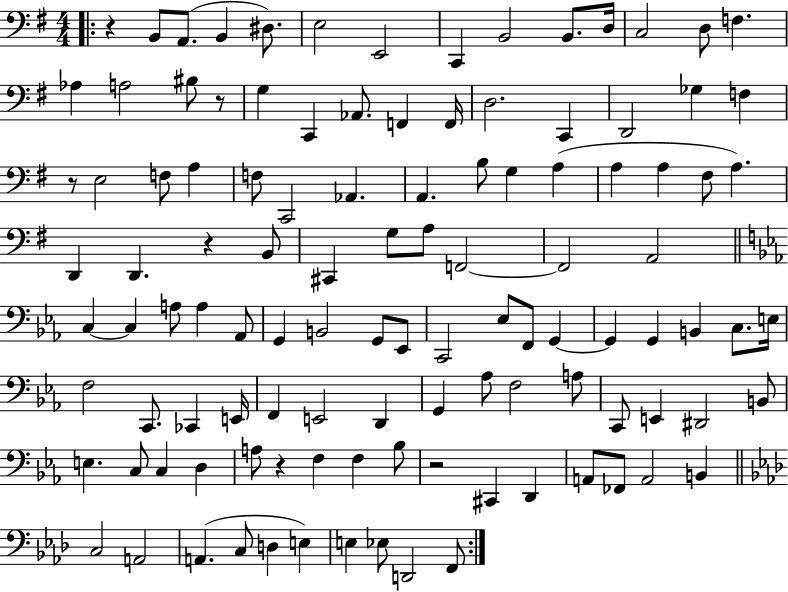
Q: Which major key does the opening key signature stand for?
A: G major